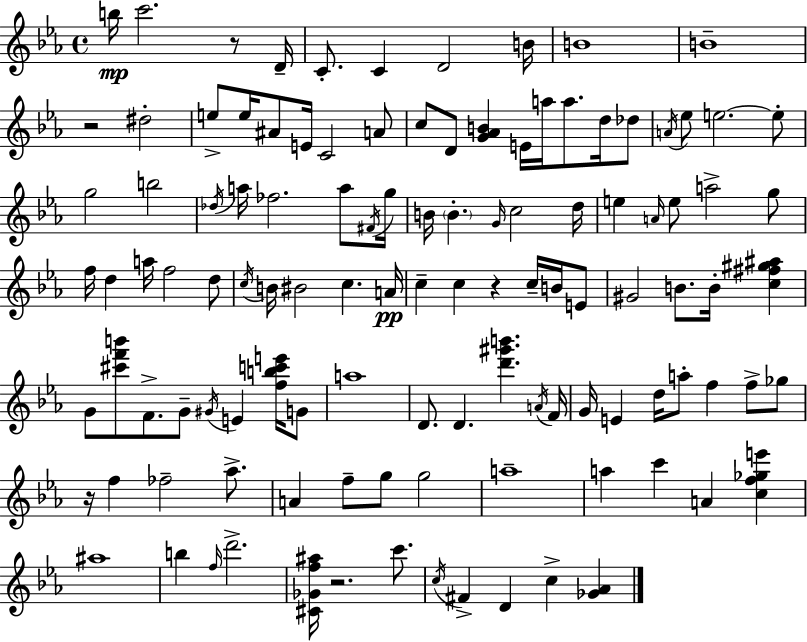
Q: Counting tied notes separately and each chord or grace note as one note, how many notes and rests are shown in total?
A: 114